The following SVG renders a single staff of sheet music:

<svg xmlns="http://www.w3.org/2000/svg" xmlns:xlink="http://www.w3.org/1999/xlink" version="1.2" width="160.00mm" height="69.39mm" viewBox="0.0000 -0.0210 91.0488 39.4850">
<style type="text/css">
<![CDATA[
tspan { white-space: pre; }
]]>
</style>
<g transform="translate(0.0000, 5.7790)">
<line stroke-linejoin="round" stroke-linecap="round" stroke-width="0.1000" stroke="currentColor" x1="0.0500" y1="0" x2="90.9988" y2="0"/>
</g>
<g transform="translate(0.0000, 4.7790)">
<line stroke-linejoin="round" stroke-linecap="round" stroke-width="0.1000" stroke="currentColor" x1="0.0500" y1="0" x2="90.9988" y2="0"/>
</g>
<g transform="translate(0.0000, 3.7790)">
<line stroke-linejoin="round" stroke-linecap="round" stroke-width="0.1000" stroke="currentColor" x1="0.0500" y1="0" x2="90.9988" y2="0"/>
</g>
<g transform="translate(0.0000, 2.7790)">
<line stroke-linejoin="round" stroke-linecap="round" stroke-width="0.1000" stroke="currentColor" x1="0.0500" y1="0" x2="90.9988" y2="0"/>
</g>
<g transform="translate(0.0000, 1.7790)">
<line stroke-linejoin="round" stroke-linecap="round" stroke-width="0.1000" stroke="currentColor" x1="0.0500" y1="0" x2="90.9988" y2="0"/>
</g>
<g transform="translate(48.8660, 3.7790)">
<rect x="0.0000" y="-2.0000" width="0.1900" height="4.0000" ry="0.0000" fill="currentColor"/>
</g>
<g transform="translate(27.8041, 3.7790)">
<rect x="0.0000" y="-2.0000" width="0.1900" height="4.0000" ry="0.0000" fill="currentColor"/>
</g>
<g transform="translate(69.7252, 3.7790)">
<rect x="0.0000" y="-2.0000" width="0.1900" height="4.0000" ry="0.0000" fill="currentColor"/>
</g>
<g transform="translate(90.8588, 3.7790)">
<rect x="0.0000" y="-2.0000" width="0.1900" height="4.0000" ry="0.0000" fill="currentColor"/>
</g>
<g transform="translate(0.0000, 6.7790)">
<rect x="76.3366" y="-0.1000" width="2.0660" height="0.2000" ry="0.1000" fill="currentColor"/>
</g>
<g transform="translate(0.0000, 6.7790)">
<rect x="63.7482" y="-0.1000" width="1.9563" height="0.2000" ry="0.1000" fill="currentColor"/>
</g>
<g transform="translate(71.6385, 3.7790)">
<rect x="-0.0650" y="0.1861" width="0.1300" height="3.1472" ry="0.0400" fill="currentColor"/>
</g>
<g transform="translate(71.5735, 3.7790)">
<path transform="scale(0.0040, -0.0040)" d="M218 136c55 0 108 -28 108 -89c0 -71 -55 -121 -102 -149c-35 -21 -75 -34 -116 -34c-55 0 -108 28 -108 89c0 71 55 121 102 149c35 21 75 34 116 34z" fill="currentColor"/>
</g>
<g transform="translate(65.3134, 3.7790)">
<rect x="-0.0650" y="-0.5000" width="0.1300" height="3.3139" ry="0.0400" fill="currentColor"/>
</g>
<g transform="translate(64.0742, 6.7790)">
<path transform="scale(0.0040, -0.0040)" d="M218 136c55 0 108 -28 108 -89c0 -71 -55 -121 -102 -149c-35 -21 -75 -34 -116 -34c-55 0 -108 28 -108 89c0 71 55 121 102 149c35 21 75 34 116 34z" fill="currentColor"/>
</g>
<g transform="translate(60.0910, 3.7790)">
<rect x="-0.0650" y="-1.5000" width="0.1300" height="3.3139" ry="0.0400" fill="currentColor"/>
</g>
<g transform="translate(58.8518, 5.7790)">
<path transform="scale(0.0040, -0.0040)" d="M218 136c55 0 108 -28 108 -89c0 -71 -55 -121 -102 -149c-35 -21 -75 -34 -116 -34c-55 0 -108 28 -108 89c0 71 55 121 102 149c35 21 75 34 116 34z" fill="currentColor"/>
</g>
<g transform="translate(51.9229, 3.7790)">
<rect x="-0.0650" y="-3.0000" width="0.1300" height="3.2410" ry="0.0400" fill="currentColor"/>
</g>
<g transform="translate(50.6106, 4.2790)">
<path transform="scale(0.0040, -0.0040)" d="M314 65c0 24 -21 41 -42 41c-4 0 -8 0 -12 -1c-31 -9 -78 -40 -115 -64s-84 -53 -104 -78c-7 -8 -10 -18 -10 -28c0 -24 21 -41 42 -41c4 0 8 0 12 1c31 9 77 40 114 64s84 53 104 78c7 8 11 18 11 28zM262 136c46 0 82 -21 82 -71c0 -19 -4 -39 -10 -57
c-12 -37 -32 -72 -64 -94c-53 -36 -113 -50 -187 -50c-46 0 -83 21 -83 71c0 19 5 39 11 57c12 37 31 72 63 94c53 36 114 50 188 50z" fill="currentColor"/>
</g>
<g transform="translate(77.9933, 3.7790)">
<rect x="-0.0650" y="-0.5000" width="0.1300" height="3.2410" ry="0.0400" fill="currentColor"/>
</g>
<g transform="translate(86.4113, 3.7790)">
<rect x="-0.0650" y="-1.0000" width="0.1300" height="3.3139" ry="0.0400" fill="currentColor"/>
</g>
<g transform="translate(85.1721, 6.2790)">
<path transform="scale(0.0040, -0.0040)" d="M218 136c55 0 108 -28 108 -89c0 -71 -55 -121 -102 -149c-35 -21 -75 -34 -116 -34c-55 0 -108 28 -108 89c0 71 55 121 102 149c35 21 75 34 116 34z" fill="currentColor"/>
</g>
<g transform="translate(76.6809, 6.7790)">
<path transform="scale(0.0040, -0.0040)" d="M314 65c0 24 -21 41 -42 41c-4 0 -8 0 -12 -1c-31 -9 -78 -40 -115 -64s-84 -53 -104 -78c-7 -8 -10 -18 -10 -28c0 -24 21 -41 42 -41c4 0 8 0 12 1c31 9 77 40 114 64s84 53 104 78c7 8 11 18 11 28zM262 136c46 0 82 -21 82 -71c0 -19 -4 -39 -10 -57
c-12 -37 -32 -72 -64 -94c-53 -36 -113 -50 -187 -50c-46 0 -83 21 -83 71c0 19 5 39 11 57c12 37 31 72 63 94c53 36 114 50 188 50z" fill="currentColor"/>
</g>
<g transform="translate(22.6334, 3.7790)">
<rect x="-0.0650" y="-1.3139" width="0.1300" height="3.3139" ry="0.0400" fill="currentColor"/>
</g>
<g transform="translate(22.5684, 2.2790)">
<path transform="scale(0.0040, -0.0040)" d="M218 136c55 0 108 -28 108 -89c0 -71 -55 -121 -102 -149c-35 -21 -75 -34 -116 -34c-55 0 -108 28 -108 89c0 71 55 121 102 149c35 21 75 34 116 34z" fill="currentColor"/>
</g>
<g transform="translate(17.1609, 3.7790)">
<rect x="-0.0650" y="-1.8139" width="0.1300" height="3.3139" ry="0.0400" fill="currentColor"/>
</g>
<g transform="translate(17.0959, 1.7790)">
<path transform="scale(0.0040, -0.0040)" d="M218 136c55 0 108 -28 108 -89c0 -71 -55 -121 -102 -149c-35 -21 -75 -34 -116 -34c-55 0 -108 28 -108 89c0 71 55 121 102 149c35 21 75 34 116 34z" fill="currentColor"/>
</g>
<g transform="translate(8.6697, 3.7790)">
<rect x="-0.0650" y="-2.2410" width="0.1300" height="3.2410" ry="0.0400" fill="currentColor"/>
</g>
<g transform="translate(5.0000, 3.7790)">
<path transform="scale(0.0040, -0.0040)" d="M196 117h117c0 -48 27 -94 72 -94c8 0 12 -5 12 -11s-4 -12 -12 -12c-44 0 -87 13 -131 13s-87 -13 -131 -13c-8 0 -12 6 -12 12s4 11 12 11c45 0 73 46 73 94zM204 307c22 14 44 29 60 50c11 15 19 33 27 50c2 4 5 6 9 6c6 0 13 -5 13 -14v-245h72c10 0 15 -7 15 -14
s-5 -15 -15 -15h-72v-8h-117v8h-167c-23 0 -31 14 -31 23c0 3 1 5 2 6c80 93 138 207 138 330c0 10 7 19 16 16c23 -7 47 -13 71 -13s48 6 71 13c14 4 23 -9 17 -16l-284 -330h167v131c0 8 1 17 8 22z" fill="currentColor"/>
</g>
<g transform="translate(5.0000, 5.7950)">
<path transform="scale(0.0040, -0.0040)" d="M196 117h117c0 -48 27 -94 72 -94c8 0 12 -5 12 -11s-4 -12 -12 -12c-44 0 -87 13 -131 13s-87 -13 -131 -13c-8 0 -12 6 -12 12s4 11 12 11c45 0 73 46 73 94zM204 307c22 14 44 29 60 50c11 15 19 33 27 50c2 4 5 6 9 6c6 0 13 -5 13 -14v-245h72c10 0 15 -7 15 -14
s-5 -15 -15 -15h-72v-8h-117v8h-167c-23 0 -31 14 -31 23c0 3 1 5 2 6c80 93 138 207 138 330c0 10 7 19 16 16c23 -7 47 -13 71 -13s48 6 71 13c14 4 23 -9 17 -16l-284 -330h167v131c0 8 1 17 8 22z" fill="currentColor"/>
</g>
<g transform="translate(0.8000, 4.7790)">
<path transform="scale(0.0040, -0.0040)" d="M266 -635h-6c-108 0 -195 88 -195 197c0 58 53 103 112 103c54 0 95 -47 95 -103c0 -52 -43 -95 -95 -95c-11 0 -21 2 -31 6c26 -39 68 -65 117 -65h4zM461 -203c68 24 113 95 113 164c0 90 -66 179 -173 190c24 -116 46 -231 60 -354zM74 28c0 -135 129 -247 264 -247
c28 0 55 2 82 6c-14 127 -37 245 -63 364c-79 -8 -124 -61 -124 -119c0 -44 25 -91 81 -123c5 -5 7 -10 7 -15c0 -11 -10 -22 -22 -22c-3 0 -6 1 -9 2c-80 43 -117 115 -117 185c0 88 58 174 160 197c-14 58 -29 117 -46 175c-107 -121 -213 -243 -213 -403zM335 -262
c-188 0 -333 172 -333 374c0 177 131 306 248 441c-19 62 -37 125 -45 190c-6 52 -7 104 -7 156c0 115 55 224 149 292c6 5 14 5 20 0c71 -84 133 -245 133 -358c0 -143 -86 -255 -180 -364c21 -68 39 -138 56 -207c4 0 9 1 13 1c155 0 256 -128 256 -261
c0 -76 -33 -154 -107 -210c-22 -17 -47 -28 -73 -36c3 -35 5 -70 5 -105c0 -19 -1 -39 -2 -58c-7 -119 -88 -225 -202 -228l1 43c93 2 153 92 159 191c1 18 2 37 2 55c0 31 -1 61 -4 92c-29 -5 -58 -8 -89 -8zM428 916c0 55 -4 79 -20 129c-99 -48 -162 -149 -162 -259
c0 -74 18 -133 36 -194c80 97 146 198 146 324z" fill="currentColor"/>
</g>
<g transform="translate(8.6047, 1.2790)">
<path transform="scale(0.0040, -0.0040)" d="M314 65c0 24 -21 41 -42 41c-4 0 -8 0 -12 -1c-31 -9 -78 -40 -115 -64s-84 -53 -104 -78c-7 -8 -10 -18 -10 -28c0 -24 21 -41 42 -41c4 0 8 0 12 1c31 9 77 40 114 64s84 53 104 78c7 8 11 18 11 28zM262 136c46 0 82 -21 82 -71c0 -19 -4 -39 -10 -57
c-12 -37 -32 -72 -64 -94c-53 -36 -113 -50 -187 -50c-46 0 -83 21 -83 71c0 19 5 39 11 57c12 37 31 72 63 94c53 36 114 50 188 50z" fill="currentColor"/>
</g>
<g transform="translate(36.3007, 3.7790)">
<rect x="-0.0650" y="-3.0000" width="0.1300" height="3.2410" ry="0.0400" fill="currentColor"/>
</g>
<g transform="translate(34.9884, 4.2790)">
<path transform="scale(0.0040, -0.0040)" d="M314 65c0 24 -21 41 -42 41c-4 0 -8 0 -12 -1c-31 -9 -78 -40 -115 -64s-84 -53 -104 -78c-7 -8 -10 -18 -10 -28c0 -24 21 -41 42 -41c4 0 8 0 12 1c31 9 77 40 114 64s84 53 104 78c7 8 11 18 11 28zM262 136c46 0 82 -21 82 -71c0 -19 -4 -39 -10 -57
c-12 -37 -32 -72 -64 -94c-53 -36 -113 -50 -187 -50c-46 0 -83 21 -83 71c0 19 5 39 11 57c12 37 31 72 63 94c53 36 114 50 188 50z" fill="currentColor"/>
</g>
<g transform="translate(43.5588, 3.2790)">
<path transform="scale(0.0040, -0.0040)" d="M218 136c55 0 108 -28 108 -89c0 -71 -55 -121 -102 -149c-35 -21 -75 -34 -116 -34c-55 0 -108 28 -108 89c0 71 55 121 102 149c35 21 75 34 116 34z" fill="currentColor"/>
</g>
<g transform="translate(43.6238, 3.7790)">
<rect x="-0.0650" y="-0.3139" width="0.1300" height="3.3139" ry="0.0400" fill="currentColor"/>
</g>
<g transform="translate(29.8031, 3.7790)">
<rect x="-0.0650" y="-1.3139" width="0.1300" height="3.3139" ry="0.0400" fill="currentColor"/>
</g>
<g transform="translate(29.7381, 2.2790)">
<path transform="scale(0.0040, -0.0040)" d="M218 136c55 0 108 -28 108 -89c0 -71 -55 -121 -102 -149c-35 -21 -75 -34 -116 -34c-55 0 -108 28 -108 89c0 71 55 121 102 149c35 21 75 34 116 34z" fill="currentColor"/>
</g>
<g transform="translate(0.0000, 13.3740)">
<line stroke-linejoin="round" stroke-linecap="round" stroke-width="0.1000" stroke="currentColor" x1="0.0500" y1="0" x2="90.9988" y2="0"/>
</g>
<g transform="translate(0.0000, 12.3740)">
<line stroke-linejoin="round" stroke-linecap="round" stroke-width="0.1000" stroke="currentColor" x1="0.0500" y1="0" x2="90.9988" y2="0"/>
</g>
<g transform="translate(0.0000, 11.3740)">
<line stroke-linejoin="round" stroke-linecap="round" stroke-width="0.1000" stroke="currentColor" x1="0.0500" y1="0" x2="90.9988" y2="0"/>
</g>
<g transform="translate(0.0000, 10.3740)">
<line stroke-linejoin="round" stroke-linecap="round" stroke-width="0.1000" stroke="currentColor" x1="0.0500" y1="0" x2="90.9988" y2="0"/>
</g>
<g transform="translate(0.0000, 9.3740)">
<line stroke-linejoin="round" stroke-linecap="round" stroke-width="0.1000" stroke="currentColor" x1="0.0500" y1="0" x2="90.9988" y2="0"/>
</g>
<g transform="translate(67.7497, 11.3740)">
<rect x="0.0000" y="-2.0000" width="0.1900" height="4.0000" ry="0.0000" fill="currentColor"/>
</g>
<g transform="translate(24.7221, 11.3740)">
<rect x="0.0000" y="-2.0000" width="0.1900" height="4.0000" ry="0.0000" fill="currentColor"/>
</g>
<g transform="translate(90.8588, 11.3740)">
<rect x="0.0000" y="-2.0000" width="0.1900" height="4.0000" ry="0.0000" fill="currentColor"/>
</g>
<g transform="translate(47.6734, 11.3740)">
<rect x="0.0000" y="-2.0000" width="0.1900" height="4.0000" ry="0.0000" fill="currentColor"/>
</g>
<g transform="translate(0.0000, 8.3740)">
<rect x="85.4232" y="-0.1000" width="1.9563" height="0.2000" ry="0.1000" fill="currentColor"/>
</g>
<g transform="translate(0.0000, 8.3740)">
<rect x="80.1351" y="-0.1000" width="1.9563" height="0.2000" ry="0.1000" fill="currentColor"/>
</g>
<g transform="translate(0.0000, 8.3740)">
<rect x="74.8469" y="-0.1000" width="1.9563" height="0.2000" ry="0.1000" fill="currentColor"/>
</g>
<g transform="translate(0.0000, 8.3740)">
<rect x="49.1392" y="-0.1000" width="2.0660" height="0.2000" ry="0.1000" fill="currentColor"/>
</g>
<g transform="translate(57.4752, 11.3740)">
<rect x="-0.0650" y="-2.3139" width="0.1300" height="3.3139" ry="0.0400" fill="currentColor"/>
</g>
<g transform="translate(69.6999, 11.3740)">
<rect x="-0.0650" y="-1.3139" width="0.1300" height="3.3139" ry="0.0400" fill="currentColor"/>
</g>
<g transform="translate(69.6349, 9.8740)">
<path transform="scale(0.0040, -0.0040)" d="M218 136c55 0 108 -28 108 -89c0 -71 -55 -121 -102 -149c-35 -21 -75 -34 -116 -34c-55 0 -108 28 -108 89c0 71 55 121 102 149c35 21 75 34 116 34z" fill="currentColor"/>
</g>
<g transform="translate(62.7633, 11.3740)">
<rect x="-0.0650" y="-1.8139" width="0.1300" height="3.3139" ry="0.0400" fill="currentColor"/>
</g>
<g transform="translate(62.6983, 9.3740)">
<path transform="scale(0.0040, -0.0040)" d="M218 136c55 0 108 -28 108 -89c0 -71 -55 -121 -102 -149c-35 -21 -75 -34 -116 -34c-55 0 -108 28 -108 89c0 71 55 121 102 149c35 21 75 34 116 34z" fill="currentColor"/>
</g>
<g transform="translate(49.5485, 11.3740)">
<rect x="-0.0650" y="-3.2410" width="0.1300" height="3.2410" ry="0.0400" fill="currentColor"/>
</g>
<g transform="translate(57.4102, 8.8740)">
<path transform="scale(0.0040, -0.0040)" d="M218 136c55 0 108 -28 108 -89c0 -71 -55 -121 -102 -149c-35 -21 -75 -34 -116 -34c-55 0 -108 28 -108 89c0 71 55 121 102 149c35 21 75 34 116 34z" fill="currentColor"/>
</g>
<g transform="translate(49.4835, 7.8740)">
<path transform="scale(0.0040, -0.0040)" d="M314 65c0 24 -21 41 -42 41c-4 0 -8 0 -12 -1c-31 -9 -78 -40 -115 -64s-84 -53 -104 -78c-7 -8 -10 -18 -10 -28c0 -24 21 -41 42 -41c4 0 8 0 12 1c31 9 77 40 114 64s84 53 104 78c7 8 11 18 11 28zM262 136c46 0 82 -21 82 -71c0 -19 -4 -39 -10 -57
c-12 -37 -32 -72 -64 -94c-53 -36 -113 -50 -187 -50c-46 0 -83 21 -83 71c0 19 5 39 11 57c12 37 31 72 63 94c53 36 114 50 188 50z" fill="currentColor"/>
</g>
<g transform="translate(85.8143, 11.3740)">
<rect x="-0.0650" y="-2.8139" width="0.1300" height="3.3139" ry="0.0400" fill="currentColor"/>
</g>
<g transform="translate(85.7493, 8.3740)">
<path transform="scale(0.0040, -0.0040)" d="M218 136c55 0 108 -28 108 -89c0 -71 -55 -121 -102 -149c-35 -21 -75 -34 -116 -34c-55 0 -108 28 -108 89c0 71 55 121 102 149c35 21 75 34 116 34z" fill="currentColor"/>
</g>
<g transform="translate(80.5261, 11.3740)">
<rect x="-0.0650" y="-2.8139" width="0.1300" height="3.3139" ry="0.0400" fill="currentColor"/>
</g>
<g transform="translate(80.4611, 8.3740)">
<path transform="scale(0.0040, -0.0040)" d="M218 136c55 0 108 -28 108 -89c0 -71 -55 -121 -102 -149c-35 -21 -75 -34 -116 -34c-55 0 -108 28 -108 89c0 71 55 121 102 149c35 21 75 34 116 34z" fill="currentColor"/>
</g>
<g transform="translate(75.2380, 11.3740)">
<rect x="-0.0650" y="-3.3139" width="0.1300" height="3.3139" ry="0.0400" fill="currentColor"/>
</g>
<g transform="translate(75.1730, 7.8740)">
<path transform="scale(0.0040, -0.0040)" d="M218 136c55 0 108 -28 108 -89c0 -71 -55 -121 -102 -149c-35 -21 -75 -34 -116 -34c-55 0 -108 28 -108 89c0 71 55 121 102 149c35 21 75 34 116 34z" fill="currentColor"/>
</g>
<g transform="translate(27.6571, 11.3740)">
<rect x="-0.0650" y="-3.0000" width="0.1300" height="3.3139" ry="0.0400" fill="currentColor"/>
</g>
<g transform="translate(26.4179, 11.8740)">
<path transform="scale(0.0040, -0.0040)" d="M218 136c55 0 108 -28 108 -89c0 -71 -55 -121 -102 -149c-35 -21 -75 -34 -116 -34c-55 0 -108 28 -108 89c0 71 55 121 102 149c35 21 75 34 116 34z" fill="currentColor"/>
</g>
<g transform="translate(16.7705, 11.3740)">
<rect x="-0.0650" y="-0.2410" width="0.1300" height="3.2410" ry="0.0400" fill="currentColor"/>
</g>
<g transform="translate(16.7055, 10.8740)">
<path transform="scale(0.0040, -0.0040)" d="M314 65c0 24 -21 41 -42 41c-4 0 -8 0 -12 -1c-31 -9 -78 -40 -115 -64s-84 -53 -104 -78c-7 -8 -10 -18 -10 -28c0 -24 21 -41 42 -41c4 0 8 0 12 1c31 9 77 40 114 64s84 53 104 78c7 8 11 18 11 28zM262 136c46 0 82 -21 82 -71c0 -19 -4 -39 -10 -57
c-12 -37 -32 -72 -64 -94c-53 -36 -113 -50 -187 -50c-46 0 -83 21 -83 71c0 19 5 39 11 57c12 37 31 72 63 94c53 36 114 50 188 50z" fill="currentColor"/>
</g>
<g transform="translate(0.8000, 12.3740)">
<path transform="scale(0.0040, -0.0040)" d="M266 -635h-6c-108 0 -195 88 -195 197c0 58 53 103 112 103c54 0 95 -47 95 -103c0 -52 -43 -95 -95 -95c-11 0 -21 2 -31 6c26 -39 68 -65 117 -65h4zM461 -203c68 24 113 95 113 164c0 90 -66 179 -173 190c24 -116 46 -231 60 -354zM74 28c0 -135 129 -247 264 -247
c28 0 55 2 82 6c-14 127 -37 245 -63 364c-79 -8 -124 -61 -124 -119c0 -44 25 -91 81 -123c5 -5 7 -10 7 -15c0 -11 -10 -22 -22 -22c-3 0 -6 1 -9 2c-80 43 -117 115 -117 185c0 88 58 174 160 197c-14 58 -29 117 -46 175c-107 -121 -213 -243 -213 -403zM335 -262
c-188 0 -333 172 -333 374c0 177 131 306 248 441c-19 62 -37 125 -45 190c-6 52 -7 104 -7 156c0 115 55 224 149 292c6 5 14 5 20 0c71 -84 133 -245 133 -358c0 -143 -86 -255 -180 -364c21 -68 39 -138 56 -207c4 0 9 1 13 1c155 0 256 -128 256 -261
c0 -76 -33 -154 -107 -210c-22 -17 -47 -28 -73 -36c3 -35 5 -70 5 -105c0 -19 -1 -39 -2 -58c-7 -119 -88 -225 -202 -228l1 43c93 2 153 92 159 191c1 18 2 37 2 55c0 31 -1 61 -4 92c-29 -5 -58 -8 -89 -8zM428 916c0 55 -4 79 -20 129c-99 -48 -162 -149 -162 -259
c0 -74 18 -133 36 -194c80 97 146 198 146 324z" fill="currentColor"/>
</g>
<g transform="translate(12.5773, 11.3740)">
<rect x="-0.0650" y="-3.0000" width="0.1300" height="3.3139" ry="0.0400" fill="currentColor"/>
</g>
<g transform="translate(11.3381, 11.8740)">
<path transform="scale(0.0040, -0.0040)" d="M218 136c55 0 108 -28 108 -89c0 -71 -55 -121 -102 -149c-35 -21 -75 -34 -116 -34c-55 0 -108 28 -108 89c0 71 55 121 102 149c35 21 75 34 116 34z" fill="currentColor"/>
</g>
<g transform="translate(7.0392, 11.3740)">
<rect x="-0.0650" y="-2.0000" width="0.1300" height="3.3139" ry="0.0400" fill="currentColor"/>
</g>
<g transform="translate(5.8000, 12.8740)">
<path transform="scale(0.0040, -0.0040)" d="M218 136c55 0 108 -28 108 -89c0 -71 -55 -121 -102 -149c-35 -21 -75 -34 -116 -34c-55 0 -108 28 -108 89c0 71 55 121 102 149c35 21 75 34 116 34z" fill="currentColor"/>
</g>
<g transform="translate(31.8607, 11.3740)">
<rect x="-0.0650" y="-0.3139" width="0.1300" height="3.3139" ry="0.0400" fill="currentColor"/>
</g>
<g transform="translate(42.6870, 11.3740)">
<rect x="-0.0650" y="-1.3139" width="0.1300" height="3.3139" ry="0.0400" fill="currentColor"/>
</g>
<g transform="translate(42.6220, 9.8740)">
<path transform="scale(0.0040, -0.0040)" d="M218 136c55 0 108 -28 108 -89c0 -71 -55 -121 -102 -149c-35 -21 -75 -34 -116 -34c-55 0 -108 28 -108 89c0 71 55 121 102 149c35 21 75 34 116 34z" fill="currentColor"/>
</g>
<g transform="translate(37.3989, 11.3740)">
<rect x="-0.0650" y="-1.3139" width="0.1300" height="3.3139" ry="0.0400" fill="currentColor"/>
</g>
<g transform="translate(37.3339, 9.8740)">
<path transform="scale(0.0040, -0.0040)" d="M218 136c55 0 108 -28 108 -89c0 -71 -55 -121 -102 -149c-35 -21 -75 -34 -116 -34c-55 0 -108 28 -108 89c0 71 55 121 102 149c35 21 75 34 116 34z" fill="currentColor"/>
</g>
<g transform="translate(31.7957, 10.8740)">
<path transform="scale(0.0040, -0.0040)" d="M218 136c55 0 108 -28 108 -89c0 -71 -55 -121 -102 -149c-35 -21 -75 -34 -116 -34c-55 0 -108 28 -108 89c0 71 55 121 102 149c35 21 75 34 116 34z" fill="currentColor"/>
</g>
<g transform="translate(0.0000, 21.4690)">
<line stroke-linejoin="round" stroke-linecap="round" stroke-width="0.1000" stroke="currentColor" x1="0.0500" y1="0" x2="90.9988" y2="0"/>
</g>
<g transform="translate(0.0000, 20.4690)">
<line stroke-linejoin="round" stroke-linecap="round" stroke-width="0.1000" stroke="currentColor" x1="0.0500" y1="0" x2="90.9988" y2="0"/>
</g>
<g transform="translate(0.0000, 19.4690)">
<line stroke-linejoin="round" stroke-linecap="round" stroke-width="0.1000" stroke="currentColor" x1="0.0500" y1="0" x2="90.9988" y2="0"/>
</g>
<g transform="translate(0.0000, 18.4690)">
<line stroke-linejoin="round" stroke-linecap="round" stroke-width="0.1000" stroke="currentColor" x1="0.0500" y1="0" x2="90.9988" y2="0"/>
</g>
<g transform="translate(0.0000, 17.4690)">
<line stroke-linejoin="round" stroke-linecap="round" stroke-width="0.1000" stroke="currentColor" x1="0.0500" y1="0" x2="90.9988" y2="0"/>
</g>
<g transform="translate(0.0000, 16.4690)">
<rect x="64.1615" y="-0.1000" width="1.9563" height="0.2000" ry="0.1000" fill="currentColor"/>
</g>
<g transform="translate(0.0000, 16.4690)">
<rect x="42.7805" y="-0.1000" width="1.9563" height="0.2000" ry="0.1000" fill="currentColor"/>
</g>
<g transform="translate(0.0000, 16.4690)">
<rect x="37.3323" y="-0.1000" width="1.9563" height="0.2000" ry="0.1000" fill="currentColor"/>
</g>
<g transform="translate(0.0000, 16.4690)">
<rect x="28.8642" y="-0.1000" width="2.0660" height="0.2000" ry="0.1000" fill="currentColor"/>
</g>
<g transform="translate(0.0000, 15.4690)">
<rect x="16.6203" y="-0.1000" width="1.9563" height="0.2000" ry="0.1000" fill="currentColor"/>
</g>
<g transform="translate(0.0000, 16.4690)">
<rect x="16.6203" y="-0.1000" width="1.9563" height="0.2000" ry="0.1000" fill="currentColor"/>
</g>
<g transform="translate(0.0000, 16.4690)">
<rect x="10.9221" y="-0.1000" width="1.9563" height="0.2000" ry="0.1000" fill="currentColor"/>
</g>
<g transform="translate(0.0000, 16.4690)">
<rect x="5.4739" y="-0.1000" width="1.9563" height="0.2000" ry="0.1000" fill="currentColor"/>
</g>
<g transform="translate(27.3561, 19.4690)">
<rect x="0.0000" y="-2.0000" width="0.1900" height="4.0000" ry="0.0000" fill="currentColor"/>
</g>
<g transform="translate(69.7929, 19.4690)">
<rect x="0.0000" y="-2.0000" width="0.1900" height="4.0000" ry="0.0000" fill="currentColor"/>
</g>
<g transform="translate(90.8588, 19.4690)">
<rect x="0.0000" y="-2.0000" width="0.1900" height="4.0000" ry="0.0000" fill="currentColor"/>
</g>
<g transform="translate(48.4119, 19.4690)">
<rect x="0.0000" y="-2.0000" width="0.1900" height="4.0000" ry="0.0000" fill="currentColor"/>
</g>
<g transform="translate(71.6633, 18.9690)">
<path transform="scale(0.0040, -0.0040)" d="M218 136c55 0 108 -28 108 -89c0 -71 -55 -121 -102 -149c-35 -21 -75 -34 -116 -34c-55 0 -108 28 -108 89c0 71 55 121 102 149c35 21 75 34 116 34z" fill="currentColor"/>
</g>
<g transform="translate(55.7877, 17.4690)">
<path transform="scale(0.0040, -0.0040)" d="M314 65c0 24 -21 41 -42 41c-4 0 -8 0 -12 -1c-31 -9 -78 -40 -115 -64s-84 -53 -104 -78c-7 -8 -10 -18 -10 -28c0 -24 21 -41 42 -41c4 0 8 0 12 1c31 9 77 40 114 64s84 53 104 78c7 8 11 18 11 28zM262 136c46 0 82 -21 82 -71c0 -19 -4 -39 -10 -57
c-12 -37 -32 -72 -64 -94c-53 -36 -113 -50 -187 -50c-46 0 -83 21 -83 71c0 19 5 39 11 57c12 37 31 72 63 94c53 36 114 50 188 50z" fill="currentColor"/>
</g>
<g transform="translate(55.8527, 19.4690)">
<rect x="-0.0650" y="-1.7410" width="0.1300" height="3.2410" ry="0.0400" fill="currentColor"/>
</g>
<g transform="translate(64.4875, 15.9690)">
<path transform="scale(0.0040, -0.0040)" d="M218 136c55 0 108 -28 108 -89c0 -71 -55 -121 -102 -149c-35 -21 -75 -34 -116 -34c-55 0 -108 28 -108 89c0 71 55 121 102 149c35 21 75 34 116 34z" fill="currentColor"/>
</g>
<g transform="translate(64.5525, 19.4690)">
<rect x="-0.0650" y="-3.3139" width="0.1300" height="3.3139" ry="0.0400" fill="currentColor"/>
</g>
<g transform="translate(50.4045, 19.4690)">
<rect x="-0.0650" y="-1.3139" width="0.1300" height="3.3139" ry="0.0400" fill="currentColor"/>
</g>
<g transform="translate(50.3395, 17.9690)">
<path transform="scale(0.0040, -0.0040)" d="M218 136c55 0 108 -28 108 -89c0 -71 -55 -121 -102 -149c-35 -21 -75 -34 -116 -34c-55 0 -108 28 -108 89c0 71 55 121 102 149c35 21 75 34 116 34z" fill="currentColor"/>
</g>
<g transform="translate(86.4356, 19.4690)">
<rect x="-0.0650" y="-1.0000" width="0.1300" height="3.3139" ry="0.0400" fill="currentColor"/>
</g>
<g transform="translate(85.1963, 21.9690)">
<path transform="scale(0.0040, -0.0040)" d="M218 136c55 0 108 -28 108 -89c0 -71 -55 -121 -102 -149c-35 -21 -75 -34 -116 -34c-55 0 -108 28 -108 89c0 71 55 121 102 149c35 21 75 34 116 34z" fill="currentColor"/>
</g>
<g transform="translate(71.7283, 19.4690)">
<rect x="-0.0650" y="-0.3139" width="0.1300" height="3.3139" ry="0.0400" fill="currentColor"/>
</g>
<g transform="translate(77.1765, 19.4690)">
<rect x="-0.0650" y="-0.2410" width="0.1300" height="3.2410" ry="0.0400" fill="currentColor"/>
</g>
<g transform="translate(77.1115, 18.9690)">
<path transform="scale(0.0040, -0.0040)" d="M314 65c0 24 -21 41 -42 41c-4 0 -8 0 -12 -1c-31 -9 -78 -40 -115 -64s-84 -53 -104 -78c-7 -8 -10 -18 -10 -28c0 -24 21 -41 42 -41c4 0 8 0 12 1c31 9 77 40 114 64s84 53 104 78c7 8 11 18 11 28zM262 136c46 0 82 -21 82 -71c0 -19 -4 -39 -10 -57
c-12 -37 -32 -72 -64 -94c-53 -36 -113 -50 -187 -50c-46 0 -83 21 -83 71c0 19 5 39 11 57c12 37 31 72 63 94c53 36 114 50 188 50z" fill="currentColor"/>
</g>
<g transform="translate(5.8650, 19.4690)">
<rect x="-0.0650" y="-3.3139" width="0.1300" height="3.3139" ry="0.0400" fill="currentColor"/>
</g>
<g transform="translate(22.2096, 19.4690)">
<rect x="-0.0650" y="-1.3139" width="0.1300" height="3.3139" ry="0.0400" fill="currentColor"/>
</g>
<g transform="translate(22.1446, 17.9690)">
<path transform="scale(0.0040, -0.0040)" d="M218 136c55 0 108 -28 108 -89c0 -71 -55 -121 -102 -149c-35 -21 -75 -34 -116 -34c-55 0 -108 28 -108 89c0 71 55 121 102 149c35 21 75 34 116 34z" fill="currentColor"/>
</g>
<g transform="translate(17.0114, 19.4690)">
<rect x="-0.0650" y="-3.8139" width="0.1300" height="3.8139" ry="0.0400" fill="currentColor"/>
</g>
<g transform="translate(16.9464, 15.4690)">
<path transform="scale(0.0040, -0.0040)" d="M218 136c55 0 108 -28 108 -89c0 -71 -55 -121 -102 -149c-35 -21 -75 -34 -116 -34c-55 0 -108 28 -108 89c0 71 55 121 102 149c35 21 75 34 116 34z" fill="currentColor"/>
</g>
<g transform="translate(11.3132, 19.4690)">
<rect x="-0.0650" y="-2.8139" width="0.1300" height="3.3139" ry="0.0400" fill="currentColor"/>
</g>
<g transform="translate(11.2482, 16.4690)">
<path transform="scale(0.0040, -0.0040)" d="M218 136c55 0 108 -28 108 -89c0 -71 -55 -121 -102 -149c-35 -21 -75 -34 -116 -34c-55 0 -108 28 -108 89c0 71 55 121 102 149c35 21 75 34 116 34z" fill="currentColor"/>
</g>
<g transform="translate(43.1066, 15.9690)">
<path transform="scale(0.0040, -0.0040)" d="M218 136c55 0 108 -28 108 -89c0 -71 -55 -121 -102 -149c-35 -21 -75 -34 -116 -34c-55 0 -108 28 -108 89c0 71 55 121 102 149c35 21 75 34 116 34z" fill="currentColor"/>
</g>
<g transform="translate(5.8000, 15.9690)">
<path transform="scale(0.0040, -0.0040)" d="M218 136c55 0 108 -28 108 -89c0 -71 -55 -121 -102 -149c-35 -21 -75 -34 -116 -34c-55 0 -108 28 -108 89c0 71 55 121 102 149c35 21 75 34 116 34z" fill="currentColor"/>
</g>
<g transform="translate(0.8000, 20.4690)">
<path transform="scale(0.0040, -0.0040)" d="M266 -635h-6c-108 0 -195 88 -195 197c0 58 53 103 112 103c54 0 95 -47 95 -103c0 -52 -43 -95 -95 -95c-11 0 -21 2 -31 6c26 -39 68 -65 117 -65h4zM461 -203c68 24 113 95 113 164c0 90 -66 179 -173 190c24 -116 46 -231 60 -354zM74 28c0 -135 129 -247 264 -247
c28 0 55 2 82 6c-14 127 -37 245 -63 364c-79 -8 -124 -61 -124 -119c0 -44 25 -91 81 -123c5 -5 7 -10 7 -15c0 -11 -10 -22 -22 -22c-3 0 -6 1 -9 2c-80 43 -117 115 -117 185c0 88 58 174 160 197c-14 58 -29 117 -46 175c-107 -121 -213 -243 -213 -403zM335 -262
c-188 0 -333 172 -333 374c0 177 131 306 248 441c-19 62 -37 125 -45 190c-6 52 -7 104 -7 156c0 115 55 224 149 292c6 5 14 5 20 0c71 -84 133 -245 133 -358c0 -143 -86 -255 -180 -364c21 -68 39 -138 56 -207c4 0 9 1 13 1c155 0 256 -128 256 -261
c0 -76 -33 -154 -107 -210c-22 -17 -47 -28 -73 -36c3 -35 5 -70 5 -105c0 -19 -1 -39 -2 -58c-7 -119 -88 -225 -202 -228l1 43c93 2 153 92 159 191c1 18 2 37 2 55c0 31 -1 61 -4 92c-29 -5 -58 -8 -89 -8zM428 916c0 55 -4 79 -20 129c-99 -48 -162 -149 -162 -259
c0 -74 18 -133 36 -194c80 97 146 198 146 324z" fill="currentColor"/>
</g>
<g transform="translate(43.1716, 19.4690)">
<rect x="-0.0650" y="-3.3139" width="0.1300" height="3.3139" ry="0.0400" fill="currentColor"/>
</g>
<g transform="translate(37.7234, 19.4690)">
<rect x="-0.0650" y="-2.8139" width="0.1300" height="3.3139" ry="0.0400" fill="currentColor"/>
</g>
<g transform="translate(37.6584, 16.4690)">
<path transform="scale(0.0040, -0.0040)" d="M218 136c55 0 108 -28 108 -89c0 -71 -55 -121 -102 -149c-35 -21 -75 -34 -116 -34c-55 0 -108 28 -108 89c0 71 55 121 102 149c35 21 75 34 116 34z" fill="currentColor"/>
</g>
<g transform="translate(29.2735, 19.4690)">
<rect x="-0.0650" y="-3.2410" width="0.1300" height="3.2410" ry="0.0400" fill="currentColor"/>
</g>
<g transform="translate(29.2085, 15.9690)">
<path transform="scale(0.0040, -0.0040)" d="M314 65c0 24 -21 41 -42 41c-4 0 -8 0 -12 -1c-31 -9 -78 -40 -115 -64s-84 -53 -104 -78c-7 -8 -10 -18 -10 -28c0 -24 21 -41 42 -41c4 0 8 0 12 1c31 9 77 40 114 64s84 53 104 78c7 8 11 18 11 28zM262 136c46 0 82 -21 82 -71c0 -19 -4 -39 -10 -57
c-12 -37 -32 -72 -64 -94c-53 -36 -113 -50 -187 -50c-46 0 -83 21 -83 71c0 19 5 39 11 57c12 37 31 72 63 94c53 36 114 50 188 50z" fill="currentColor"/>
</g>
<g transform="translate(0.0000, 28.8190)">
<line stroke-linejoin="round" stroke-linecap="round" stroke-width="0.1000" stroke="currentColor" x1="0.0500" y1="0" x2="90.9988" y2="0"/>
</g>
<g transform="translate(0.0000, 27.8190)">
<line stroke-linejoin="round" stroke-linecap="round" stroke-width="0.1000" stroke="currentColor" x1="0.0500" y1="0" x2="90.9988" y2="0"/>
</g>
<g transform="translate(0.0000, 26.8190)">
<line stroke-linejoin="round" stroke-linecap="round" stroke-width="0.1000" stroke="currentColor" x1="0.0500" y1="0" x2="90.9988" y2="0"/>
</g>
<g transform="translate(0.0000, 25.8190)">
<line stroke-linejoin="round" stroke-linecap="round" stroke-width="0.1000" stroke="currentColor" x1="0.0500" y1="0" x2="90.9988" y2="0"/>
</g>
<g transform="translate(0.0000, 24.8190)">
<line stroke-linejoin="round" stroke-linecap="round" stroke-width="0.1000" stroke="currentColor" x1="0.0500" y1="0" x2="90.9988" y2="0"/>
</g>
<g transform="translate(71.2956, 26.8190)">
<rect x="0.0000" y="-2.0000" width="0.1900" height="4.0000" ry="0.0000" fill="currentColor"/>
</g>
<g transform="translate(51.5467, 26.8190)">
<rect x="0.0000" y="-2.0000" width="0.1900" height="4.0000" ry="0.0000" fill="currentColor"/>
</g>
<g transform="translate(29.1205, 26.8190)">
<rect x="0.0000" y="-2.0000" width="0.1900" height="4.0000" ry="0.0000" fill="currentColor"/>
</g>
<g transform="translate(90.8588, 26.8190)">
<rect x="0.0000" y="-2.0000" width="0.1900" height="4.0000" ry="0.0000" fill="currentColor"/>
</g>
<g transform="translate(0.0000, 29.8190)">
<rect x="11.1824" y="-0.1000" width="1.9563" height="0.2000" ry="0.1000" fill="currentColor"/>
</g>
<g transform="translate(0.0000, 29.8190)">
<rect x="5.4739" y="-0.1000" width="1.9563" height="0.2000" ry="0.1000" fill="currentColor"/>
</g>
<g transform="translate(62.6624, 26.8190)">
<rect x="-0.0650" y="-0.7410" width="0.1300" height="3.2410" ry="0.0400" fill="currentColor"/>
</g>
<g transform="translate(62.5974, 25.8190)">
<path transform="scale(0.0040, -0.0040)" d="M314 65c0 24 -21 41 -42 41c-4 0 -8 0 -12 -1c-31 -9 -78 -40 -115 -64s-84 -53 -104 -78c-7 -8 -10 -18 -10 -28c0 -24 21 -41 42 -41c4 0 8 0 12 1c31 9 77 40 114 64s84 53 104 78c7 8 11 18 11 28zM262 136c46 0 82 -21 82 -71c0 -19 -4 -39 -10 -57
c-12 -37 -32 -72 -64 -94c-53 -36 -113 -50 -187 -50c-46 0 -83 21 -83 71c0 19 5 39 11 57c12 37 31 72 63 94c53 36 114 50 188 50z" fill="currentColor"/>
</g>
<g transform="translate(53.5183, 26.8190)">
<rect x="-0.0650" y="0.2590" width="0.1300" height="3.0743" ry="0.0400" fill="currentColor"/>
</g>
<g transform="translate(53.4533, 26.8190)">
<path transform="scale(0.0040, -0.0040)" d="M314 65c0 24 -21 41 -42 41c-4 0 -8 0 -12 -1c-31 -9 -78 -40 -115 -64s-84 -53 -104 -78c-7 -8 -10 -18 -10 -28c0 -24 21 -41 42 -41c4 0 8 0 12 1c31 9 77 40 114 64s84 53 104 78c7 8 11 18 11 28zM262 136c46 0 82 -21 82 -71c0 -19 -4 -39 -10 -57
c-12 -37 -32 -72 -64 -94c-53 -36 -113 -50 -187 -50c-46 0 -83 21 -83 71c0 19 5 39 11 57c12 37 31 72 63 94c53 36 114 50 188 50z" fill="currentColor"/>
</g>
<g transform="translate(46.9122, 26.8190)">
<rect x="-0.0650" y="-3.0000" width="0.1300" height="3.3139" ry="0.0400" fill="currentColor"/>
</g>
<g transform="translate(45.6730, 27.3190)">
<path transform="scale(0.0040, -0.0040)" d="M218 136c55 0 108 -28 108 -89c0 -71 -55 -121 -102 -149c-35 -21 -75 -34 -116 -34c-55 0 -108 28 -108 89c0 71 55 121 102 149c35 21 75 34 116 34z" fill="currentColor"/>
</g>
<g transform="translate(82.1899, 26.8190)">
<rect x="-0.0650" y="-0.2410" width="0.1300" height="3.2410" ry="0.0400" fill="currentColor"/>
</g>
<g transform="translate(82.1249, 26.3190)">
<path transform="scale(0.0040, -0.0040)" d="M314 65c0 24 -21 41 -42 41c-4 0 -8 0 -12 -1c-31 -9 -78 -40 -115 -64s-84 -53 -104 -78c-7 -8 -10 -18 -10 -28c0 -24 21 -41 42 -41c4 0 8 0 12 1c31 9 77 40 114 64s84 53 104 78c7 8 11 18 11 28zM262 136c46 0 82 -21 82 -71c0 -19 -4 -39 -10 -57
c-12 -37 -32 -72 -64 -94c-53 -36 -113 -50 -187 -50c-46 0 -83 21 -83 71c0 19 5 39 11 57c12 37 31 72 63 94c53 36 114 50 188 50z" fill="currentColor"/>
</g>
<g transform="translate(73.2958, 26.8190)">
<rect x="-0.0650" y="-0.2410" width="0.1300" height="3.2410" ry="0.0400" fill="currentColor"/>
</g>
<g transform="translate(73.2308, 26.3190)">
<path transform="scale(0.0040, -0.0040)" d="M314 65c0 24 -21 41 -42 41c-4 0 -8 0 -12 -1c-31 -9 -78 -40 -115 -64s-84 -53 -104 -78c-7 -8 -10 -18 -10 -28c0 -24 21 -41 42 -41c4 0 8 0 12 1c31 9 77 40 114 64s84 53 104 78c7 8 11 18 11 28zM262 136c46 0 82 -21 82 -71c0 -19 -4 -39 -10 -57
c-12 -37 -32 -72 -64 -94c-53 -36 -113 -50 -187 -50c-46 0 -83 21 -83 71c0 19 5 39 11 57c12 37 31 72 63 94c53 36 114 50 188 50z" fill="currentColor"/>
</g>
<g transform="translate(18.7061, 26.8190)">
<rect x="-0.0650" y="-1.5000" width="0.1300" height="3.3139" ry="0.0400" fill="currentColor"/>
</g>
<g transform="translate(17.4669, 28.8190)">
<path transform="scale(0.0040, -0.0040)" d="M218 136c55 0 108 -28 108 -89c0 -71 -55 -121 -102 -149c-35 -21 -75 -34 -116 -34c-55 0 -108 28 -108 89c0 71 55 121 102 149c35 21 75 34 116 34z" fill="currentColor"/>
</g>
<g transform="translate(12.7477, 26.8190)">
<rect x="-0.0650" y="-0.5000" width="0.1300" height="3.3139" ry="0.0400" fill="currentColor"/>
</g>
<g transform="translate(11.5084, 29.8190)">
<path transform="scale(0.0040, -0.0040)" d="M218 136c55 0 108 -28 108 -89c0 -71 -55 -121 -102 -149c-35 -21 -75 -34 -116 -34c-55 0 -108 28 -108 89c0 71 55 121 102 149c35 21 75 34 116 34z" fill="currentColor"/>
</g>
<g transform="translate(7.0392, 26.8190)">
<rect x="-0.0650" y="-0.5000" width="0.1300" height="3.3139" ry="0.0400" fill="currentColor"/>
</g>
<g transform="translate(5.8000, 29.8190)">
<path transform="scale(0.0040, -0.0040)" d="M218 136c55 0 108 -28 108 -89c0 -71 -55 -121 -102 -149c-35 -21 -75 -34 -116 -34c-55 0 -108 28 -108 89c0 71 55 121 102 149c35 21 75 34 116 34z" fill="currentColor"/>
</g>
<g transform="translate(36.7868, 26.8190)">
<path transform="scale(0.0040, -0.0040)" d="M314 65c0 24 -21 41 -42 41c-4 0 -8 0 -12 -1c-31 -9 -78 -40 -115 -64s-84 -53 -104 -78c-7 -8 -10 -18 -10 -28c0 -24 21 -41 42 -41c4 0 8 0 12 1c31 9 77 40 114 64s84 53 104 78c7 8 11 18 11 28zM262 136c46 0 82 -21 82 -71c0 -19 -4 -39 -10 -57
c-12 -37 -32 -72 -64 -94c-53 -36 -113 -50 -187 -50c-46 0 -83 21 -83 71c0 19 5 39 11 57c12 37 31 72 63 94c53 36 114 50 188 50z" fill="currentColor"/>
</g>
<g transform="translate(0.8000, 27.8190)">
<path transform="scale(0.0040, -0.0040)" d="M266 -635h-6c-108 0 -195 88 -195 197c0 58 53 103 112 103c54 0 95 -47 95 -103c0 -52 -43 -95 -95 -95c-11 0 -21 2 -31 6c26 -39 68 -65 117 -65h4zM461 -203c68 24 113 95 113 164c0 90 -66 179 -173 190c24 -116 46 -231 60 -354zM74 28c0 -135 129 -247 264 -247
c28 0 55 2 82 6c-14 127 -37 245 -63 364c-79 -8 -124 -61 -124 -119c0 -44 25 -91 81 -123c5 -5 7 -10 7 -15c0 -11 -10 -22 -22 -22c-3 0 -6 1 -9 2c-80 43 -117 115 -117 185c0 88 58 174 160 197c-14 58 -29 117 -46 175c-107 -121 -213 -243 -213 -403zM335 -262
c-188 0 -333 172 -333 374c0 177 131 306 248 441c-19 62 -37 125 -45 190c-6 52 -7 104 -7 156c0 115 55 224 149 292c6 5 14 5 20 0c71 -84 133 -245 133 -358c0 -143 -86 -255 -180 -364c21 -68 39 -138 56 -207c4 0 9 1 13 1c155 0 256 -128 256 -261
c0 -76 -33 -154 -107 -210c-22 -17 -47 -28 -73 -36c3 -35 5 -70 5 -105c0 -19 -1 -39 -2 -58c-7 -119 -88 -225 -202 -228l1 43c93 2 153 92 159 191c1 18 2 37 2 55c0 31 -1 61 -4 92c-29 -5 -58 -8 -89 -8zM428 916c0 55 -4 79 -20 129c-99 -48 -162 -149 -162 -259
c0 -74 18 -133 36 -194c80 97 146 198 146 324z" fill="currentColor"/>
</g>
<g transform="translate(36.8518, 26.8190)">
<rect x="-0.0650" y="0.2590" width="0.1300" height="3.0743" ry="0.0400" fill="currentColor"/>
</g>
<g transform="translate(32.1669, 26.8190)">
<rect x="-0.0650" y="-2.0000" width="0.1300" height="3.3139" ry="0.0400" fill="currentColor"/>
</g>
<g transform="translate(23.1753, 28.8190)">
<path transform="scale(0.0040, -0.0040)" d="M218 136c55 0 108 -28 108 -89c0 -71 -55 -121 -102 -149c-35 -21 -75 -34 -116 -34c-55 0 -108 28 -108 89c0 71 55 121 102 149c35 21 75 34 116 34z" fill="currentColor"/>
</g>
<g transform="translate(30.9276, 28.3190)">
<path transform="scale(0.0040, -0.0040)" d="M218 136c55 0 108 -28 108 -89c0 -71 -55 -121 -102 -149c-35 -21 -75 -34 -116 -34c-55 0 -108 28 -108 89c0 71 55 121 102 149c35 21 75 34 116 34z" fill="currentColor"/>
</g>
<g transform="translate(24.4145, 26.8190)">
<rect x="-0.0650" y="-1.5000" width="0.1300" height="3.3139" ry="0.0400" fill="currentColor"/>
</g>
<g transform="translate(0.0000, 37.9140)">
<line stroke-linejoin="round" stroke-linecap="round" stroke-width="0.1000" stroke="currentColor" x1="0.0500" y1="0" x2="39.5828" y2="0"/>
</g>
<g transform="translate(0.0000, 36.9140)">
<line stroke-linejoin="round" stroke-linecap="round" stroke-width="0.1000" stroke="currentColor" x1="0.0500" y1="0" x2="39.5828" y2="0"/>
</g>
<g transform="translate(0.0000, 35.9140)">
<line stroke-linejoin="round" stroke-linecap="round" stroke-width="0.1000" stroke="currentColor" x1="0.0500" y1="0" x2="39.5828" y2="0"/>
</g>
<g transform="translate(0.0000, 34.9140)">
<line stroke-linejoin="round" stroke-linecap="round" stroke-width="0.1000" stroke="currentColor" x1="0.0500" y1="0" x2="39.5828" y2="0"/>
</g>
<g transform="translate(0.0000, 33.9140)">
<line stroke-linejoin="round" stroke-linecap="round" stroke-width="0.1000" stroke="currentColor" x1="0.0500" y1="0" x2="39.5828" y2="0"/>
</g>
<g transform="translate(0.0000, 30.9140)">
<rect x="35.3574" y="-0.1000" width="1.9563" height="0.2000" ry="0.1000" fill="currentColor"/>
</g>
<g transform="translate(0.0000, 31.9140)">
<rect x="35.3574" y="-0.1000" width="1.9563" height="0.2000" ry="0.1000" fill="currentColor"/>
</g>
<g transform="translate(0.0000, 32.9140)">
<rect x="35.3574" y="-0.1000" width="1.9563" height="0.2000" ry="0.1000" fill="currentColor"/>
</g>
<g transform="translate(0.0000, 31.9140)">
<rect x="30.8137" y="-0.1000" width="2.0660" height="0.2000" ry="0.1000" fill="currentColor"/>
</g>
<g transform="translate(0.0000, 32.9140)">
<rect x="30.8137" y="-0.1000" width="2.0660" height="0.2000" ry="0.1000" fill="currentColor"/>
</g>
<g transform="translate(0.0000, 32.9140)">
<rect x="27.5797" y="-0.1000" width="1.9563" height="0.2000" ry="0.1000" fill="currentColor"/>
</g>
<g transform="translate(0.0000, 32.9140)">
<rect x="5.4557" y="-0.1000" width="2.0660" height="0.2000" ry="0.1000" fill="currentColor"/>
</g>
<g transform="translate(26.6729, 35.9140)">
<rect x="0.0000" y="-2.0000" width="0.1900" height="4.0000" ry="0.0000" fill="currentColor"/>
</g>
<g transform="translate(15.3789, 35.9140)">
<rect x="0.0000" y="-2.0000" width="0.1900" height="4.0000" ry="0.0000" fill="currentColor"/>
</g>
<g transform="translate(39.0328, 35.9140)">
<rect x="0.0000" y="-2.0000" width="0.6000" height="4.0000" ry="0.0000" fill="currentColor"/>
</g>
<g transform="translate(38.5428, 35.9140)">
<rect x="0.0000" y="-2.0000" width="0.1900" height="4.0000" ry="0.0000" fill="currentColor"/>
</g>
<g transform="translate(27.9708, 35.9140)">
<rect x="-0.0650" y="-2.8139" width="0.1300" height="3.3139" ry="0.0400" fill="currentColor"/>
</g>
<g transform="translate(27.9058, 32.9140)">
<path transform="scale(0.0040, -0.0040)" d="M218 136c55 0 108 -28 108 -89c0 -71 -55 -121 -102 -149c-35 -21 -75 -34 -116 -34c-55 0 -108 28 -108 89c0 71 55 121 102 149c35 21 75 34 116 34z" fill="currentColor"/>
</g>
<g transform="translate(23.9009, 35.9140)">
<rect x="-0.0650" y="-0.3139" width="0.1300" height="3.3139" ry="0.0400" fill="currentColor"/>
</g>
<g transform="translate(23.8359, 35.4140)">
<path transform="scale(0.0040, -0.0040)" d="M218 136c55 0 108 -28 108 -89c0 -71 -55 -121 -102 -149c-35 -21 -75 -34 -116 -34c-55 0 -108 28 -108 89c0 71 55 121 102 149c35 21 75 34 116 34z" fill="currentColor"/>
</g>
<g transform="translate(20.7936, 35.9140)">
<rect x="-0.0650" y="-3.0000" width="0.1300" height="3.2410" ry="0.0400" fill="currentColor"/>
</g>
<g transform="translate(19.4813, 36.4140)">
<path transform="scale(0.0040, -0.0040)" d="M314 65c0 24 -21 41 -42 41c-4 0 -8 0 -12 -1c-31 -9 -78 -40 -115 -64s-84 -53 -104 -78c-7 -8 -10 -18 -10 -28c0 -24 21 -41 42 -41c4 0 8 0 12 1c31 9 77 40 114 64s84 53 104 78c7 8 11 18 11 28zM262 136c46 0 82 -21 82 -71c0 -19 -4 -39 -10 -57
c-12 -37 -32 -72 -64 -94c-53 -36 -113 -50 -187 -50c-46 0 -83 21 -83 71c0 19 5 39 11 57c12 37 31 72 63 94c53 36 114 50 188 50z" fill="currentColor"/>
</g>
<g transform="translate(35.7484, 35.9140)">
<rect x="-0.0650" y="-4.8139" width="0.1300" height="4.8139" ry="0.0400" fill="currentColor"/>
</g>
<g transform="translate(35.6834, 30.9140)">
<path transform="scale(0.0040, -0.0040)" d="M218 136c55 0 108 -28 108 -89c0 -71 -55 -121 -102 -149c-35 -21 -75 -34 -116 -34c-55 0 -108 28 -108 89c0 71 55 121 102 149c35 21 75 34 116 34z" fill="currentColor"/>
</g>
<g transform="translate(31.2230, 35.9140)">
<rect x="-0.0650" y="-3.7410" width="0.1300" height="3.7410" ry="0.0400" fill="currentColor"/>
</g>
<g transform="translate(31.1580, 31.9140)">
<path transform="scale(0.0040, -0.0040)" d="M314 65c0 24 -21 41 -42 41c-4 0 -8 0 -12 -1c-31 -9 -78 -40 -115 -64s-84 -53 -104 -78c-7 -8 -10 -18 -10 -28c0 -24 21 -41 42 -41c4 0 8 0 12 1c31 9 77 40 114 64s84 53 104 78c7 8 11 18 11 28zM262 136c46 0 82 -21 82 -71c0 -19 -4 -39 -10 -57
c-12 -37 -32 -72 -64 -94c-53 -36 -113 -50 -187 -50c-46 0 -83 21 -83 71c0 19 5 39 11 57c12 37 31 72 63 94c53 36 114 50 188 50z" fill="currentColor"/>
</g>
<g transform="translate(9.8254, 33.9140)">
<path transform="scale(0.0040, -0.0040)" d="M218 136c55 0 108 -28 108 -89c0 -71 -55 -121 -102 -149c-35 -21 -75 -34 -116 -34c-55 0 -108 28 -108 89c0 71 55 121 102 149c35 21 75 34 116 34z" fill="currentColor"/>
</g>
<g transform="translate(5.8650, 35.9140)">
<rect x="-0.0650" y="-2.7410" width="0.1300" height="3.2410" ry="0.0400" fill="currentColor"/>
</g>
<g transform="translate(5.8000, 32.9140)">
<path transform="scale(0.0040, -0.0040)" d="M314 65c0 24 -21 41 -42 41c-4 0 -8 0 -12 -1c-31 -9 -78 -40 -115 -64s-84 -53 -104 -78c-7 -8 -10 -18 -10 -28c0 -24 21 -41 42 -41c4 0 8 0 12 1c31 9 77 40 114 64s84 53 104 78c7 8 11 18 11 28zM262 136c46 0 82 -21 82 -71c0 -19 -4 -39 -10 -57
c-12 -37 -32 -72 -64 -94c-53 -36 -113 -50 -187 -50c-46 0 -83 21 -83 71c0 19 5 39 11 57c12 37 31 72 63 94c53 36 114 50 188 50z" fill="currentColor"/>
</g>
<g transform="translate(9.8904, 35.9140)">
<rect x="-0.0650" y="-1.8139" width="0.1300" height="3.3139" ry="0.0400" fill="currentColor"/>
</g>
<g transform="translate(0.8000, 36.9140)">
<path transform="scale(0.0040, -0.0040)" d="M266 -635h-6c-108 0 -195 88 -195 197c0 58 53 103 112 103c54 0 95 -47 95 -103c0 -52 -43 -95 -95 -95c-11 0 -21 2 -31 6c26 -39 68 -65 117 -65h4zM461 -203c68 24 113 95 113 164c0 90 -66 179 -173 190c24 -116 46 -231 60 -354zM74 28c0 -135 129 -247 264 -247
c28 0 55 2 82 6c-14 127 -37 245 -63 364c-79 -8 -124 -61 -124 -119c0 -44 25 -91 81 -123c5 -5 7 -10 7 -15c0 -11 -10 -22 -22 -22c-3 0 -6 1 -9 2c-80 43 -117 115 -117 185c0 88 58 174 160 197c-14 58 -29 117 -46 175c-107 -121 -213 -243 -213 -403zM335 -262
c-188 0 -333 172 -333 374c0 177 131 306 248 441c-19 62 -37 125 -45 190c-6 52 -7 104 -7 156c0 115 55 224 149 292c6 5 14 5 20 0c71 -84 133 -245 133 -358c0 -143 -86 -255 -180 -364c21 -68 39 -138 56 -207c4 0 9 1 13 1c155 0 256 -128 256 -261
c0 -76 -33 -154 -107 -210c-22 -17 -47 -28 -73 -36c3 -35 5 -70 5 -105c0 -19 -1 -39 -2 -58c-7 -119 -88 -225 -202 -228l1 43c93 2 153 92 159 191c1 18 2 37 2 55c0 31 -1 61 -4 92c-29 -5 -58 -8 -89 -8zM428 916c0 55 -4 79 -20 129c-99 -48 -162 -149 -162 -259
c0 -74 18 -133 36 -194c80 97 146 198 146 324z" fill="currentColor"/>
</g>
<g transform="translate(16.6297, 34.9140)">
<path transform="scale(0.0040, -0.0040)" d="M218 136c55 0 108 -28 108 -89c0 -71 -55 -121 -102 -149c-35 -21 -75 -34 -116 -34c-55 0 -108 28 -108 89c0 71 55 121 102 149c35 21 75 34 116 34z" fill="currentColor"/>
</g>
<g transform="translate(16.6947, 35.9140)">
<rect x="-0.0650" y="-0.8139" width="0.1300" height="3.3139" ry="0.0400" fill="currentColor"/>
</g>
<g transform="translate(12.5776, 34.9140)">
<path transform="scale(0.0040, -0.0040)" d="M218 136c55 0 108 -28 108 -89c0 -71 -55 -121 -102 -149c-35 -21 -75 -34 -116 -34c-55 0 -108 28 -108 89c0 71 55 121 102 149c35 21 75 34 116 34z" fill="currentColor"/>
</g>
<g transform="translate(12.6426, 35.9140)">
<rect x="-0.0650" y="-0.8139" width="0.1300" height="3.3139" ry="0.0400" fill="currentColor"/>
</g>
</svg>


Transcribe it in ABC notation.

X:1
T:
M:4/4
L:1/8
K:C
g4 f2 e2 | e2 A4 c2 | A4 E2 C2 | B2 C4 D2 |
F2 A2 c4 | A2 c2 e2 e2 | b4 g2 f2 | e2 b2 a2 a2 |
b2 a2 c'2 e2 | b4 a2 b2 | e2 f4 b2 | c2 c4 D2 |
C2 C2 E2 E2 | F2 B4 A2 | B4 d4 | c4 c4 |
a4 f2 d2 | d2 A4 c2 | a2 c'4 e'2 |]